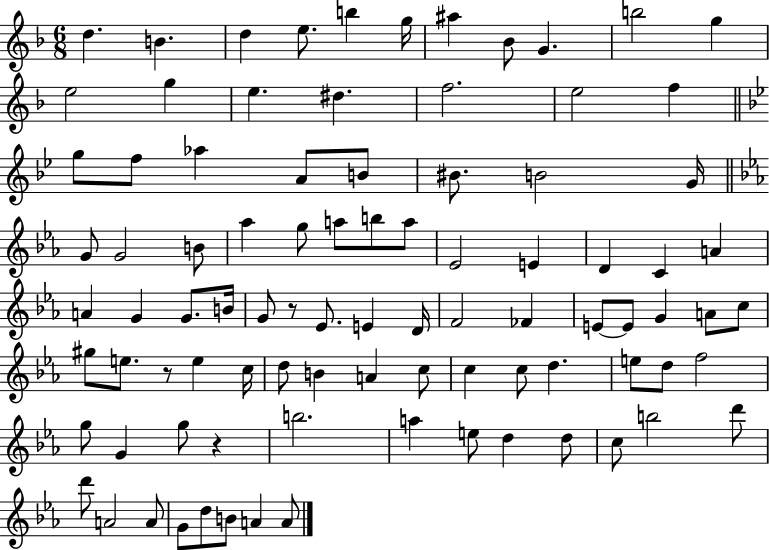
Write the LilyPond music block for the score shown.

{
  \clef treble
  \numericTimeSignature
  \time 6/8
  \key f \major
  d''4. b'4. | d''4 e''8. b''4 g''16 | ais''4 bes'8 g'4. | b''2 g''4 | \break e''2 g''4 | e''4. dis''4. | f''2. | e''2 f''4 | \break \bar "||" \break \key bes \major g''8 f''8 aes''4 a'8 b'8 | bis'8. b'2 g'16 | \bar "||" \break \key ees \major g'8 g'2 b'8 | aes''4 g''8 a''8 b''8 a''8 | ees'2 e'4 | d'4 c'4 a'4 | \break a'4 g'4 g'8. b'16 | g'8 r8 ees'8. e'4 d'16 | f'2 fes'4 | e'8~ e'8 g'4 a'8 c''8 | \break gis''8 e''8. r8 e''4 c''16 | d''8 b'4 a'4 c''8 | c''4 c''8 d''4. | e''8 d''8 f''2 | \break g''8 g'4 g''8 r4 | b''2. | a''4 e''8 d''4 d''8 | c''8 b''2 d'''8 | \break d'''8 a'2 a'8 | g'8 d''8 b'8 a'4 a'8 | \bar "|."
}